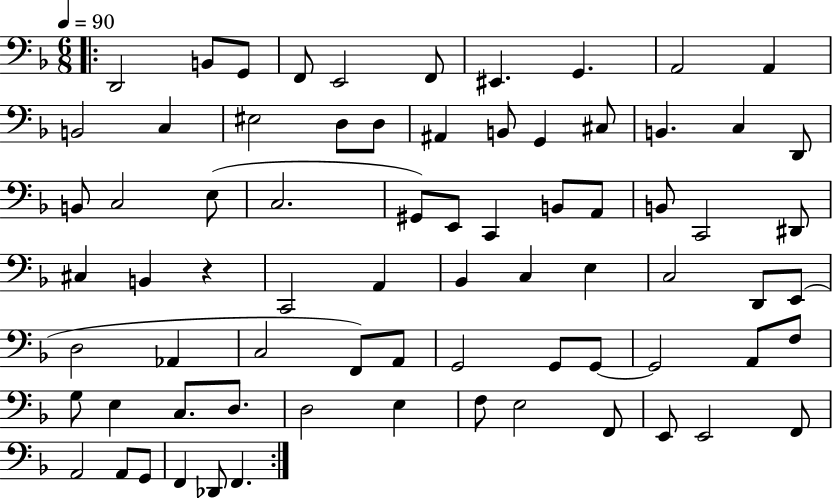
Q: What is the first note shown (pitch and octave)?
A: D2